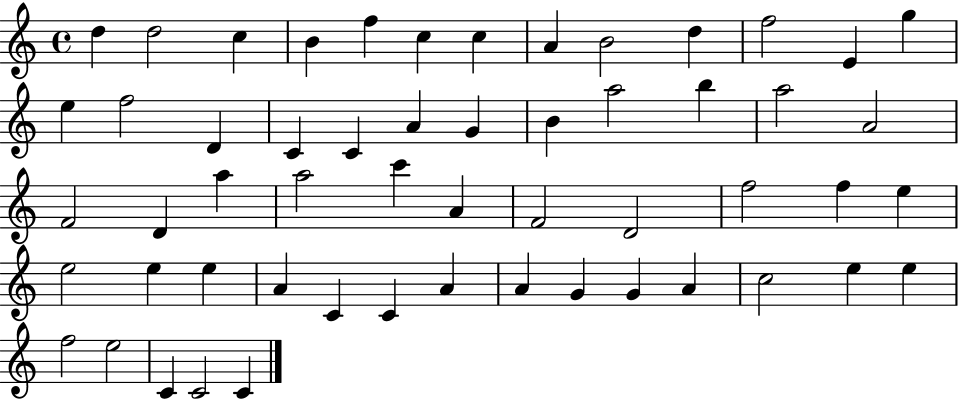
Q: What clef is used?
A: treble